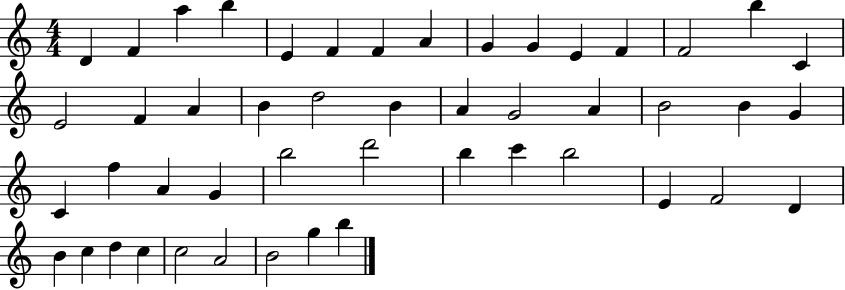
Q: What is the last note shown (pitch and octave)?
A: B5